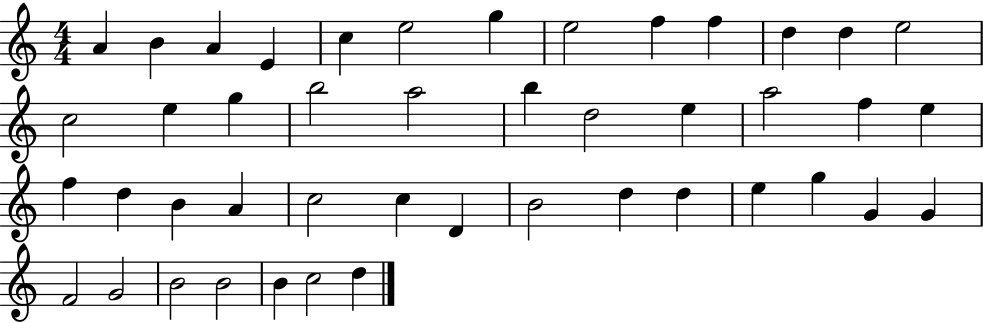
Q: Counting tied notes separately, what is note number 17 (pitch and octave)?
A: B5